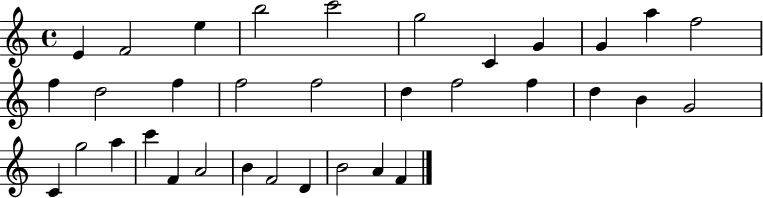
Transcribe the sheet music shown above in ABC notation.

X:1
T:
M:C
L:1/8
K:C
E2 F4 e2 | b4 c'4 | g4 C2 G2 | G2 a2 f4 |
f2 d4 f2 | f4 f4 | d2 f4 f2 | d2 B2 G4 |
C2 g4 a2 | c'2 F2 A4 | B2 F4 D2 | B4 A2 F2 |]